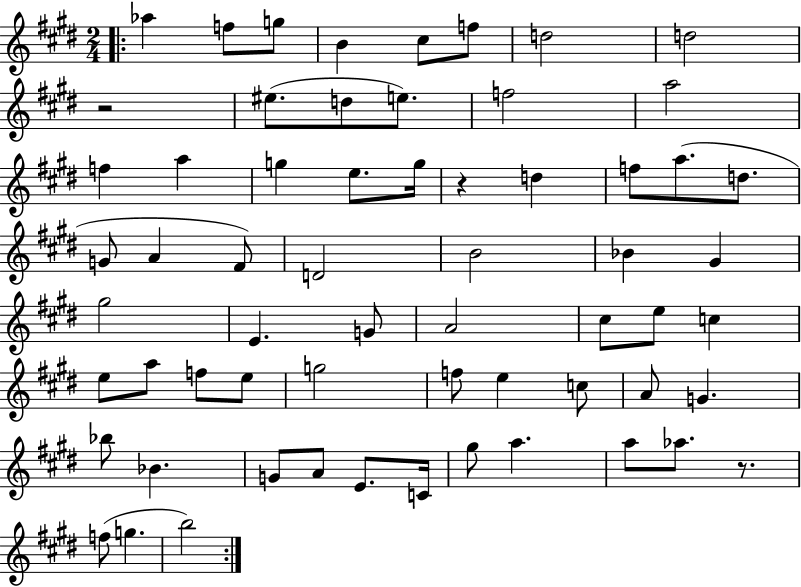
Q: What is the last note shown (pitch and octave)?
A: B5